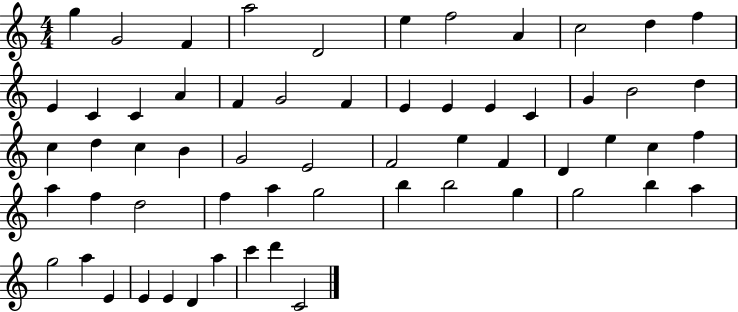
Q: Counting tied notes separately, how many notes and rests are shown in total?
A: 60